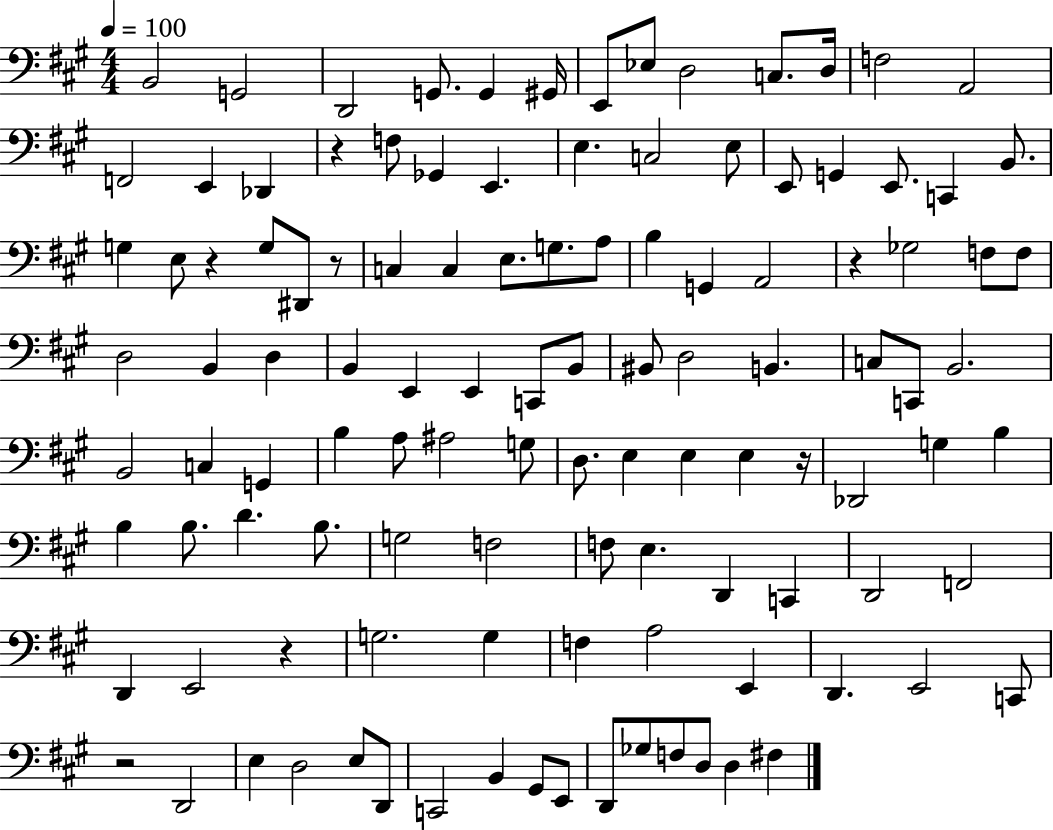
B2/h G2/h D2/h G2/e. G2/q G#2/s E2/e Eb3/e D3/h C3/e. D3/s F3/h A2/h F2/h E2/q Db2/q R/q F3/e Gb2/q E2/q. E3/q. C3/h E3/e E2/e G2/q E2/e. C2/q B2/e. G3/q E3/e R/q G3/e D#2/e R/e C3/q C3/q E3/e. G3/e. A3/e B3/q G2/q A2/h R/q Gb3/h F3/e F3/e D3/h B2/q D3/q B2/q E2/q E2/q C2/e B2/e B#2/e D3/h B2/q. C3/e C2/e B2/h. B2/h C3/q G2/q B3/q A3/e A#3/h G3/e D3/e. E3/q E3/q E3/q R/s Db2/h G3/q B3/q B3/q B3/e. D4/q. B3/e. G3/h F3/h F3/e E3/q. D2/q C2/q D2/h F2/h D2/q E2/h R/q G3/h. G3/q F3/q A3/h E2/q D2/q. E2/h C2/e R/h D2/h E3/q D3/h E3/e D2/e C2/h B2/q G#2/e E2/e D2/e Gb3/e F3/e D3/e D3/q F#3/q